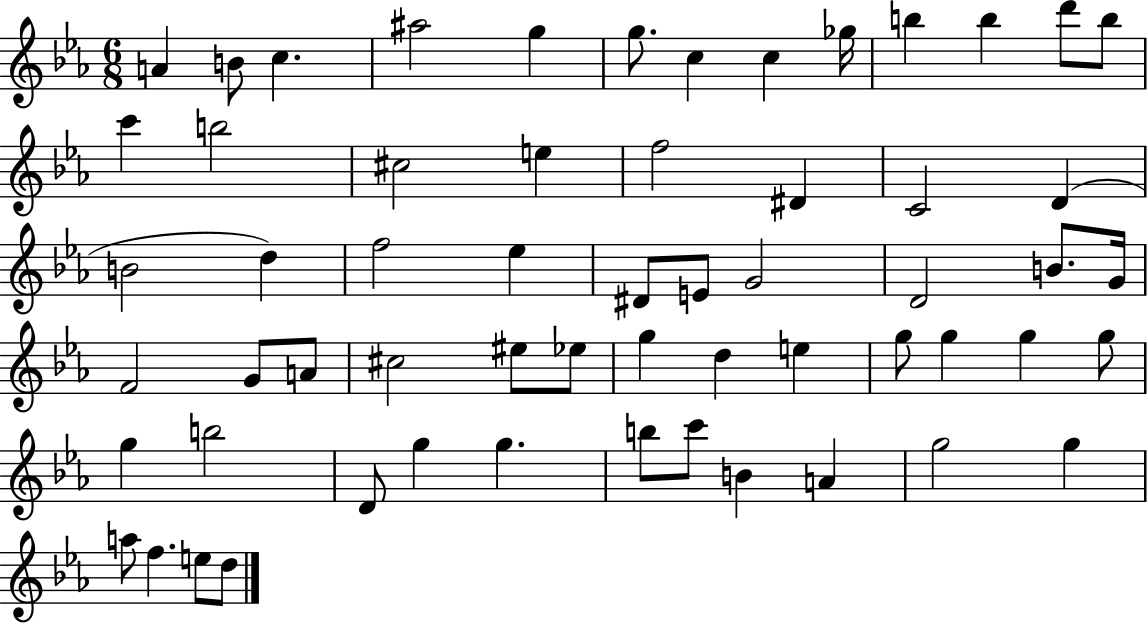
A4/q B4/e C5/q. A#5/h G5/q G5/e. C5/q C5/q Gb5/s B5/q B5/q D6/e B5/e C6/q B5/h C#5/h E5/q F5/h D#4/q C4/h D4/q B4/h D5/q F5/h Eb5/q D#4/e E4/e G4/h D4/h B4/e. G4/s F4/h G4/e A4/e C#5/h E#5/e Eb5/e G5/q D5/q E5/q G5/e G5/q G5/q G5/e G5/q B5/h D4/e G5/q G5/q. B5/e C6/e B4/q A4/q G5/h G5/q A5/e F5/q. E5/e D5/e